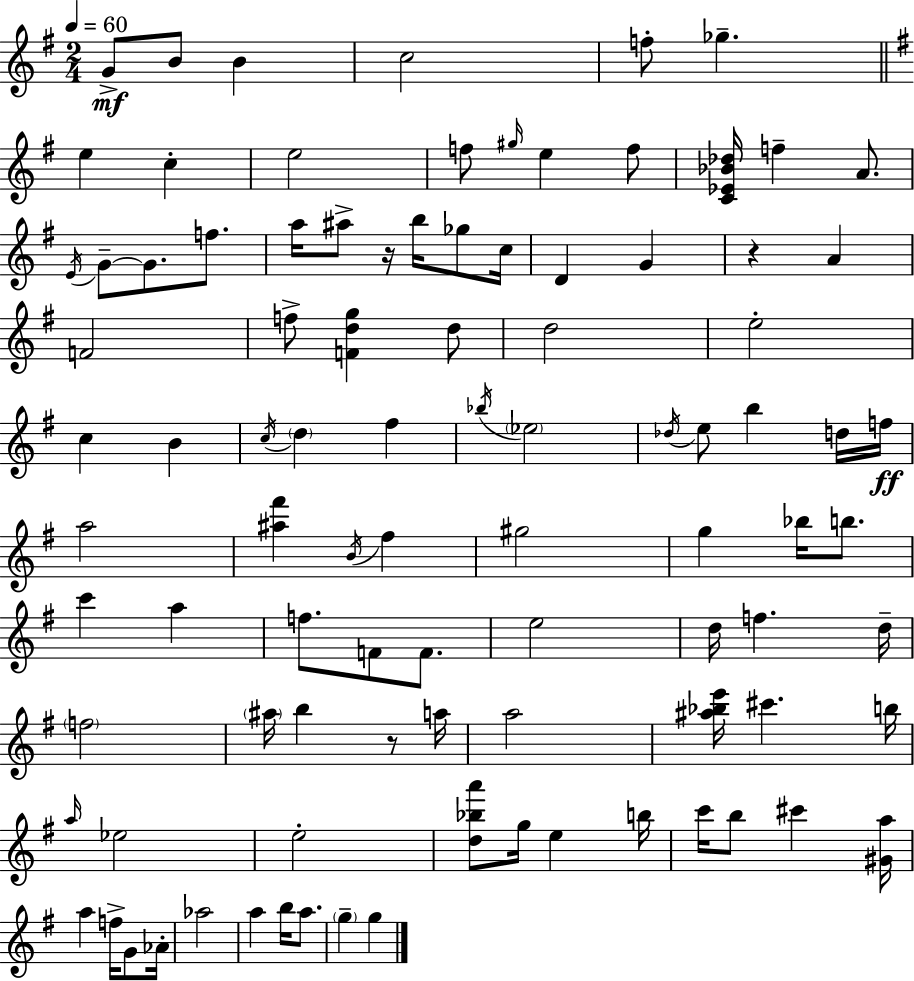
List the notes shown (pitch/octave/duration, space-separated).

G4/e B4/e B4/q C5/h F5/e Gb5/q. E5/q C5/q E5/h F5/e {G#5/s} E5/q F5/e [C4,Eb4,Bb4,Db5]/s F5/q A4/e. {E4/s} G4/e G4/e. F5/e. A5/s A#5/e R/s B5/s Gb5/e C5/s D4/q G4/q R/q A4/q F4/h F5/e [F4,D5,G5]/q D5/e D5/h E5/h C5/q B4/q {C5/s} D5/q F#5/q {Bb5/s} Eb5/h {Db5/s} E5/e B5/q D5/s F5/s A5/h [A#5,F#6]/q {B4/s} F#5/q G#5/h G5/q Bb5/s B5/e. C6/q A5/q F5/e. F4/e F4/e. E5/h D5/s F5/q. D5/s F5/h A#5/s B5/q R/e A5/s A5/h [A#5,Bb5,E6]/s C#6/q. B5/s {A5/s} Eb5/h E5/h [D5,Bb5,A6]/e G5/s E5/q B5/s C6/s B5/e C#6/q [G#4,A5]/s A5/q F5/s G4/e Ab4/s Ab5/h A5/q B5/s A5/e. G5/q G5/q